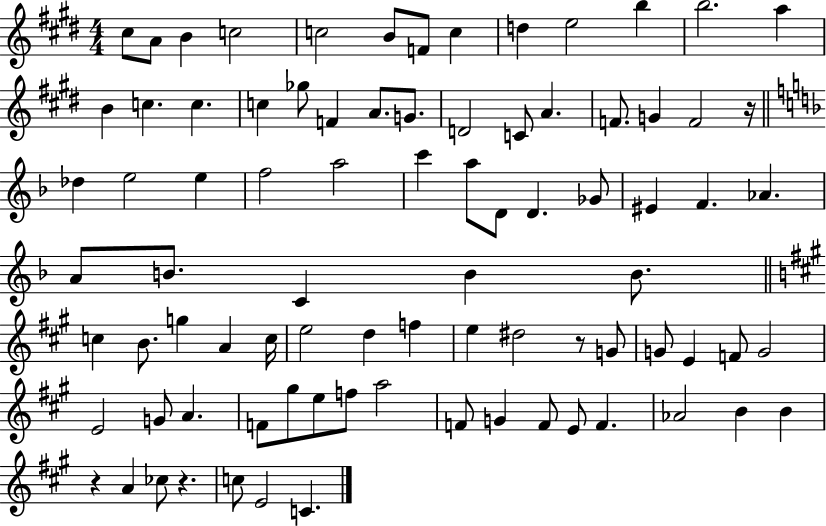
C#5/e A4/e B4/q C5/h C5/h B4/e F4/e C5/q D5/q E5/h B5/q B5/h. A5/q B4/q C5/q. C5/q. C5/q Gb5/e F4/q A4/e. G4/e. D4/h C4/e A4/q. F4/e. G4/q F4/h R/s Db5/q E5/h E5/q F5/h A5/h C6/q A5/e D4/e D4/q. Gb4/e E#4/q F4/q. Ab4/q. A4/e B4/e. C4/q B4/q B4/e. C5/q B4/e. G5/q A4/q C5/s E5/h D5/q F5/q E5/q D#5/h R/e G4/e G4/e E4/q F4/e G4/h E4/h G4/e A4/q. F4/e G#5/e E5/e F5/e A5/h F4/e G4/q F4/e E4/e F4/q. Ab4/h B4/q B4/q R/q A4/q Cb5/e R/q. C5/e E4/h C4/q.